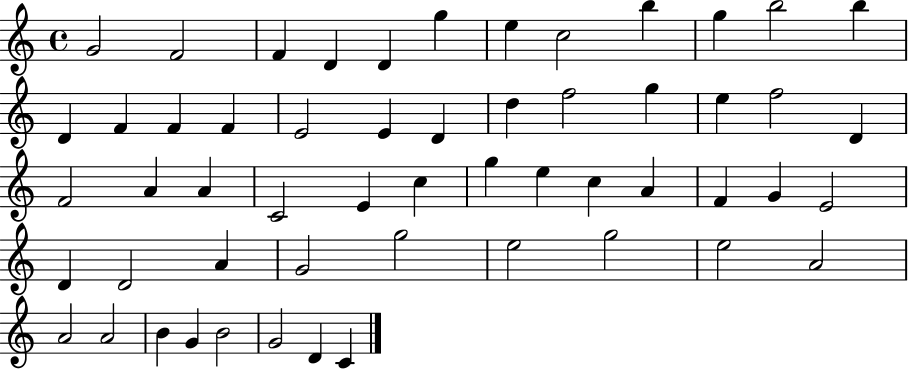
X:1
T:
M:C
L:1/8
K:C
G4 F4 | F2 D2 D2 g2 | e2 c4 b2 | g2 b4 b2 |
D2 F2 F2 F2 | E4 E2 D2 | d2 f4 g2 | e2 f4 D2 |
F4 A2 A2 | C4 E2 c2 | g2 e2 c2 A2 | F2 G2 E4 |
D2 D4 A2 | G4 g4 | e4 g4 | e4 A4 |
A4 A4 | B2 G2 B4 | G4 D2 C2 |]